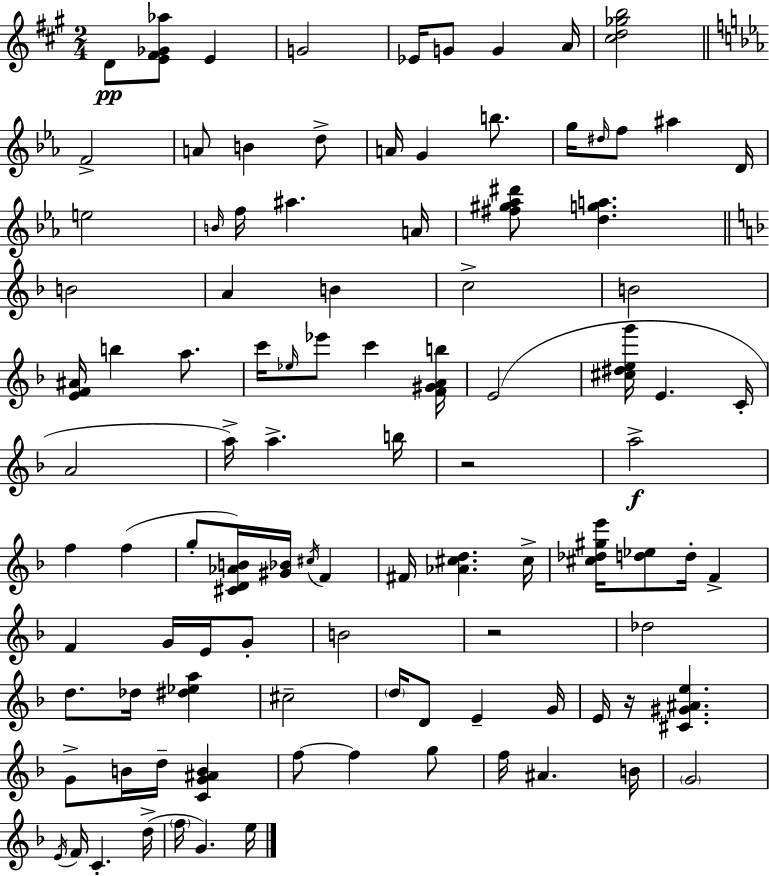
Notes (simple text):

D4/e [E4,F#4,Gb4,Ab5]/e E4/q G4/h Eb4/s G4/e G4/q A4/s [C#5,D5,Gb5,B5]/h F4/h A4/e B4/q D5/e A4/s G4/q B5/e. G5/s {D#5/s} F5/e A#5/q D4/s E5/h {B4/s} F5/s A#5/q. A4/s [F#5,G#5,Ab5,D#6]/e [D5,G5,A5]/q. B4/h A4/q B4/q C5/h B4/h [E4,F4,A#4]/s B5/q A5/e. C6/s {Eb5/s} Eb6/e C6/q [F4,G#4,A4,B5]/s E4/h [C#5,D#5,E5,G6]/s E4/q. C4/s A4/h A5/s A5/q. B5/s R/h A5/h F5/q F5/q G5/e [C#4,D4,Ab4,B4]/s [G#4,Bb4]/s {C#5/s} F4/q F#4/s [Ab4,C#5,D5]/q. C#5/s [C#5,Db5,G#5,E6]/s [D5,Eb5]/e D5/s F4/q F4/q G4/s E4/s G4/e B4/h R/h Db5/h D5/e. Db5/s [D#5,Eb5,A5]/q C#5/h D5/s D4/e E4/q G4/s E4/s R/s [C#4,G#4,A#4,E5]/q. G4/e B4/s D5/s [C4,G4,A#4,B4]/q F5/e F5/q G5/e F5/s A#4/q. B4/s G4/h {E4/s} F4/s C4/q. D5/s F5/s G4/q. E5/s